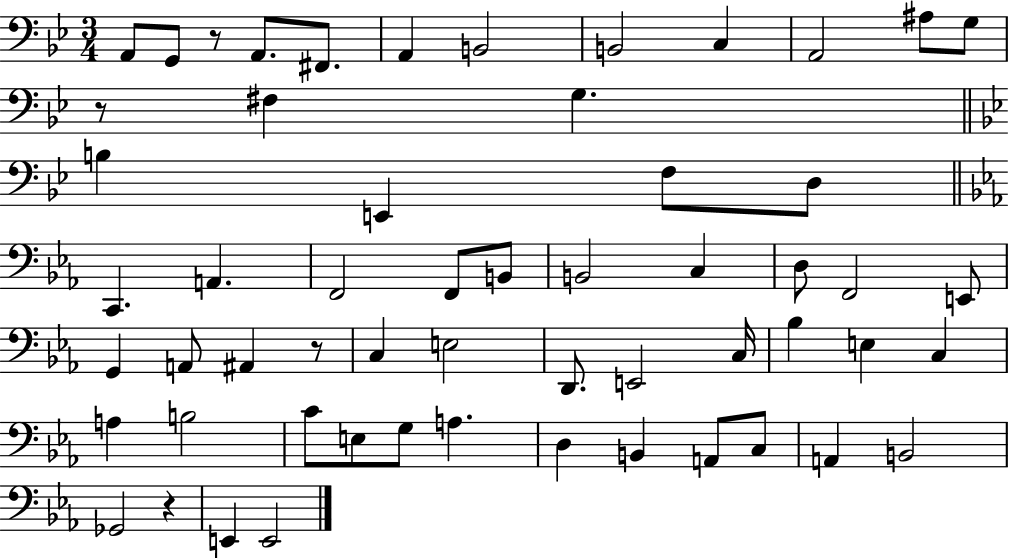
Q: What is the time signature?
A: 3/4